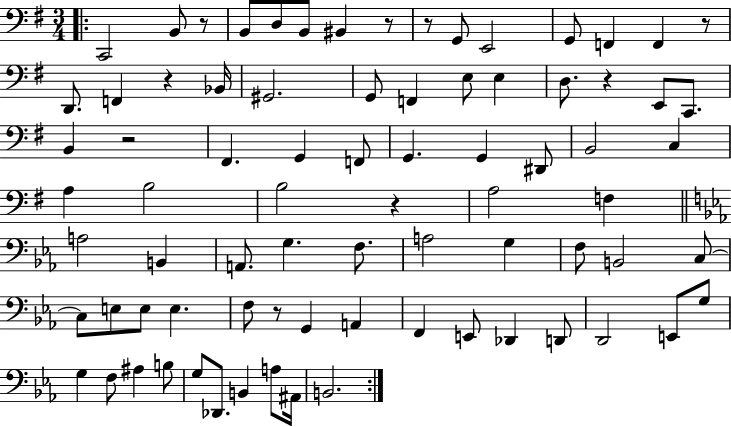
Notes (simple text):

C2/h B2/e R/e B2/e D3/e B2/e B#2/q R/e R/e G2/e E2/h G2/e F2/q F2/q R/e D2/e. F2/q R/q Bb2/s G#2/h. G2/e F2/q E3/e E3/q D3/e. R/q E2/e C2/e. B2/q R/h F#2/q. G2/q F2/e G2/q. G2/q D#2/e B2/h C3/q A3/q B3/h B3/h R/q A3/h F3/q A3/h B2/q A2/e. G3/q. F3/e. A3/h G3/q F3/e B2/h C3/e C3/e E3/e E3/e E3/q. F3/e R/e G2/q A2/q F2/q E2/e Db2/q D2/e D2/h E2/e G3/e G3/q F3/e A#3/q B3/e G3/e Db2/e. B2/q A3/e A#2/s B2/h.